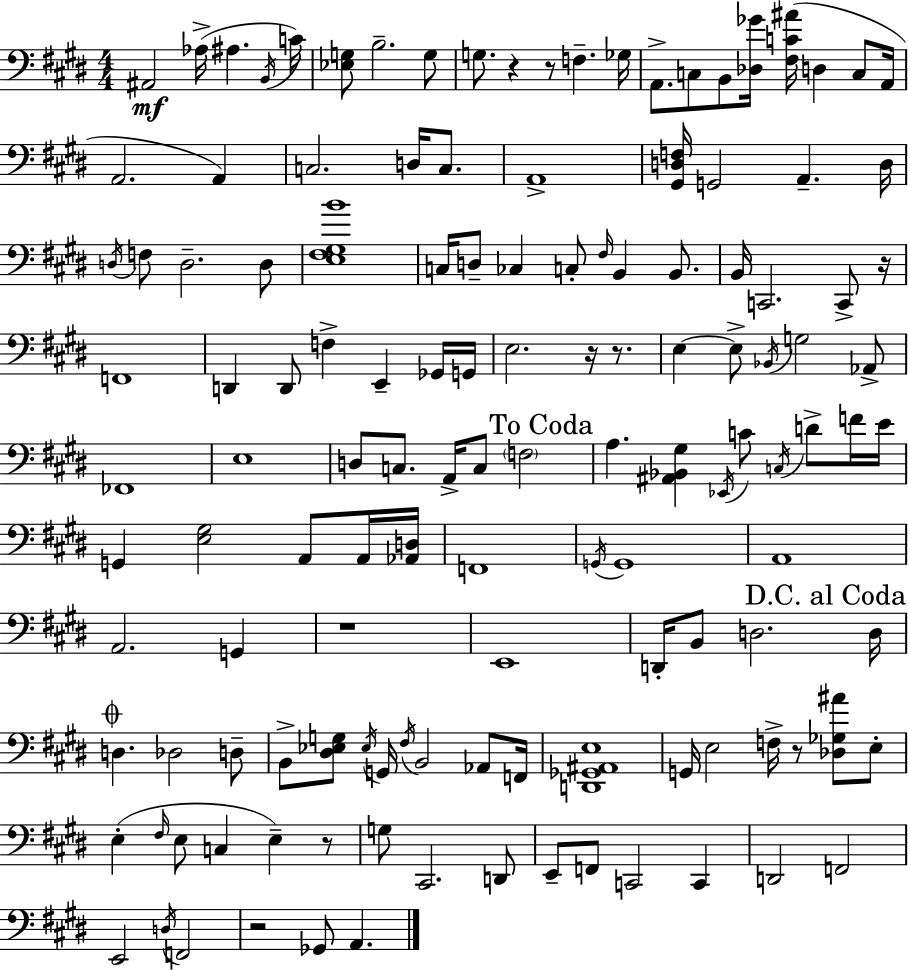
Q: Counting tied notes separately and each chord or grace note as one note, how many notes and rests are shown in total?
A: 133